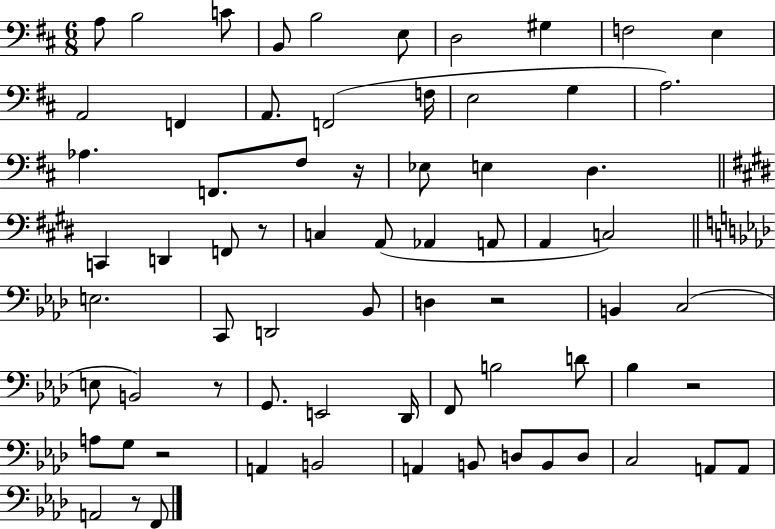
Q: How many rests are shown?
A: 7